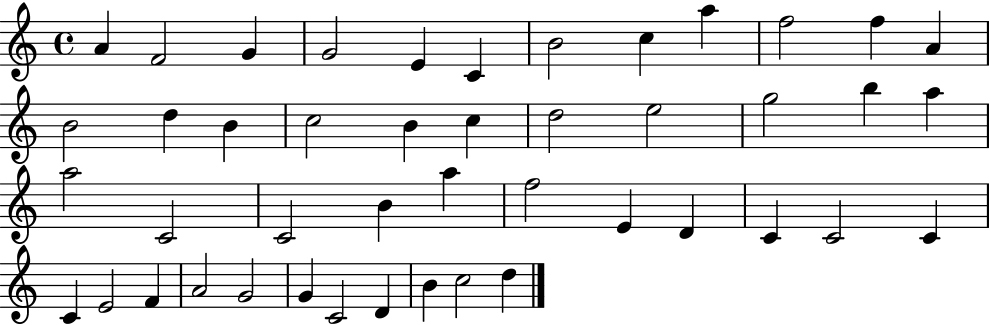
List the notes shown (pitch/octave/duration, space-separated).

A4/q F4/h G4/q G4/h E4/q C4/q B4/h C5/q A5/q F5/h F5/q A4/q B4/h D5/q B4/q C5/h B4/q C5/q D5/h E5/h G5/h B5/q A5/q A5/h C4/h C4/h B4/q A5/q F5/h E4/q D4/q C4/q C4/h C4/q C4/q E4/h F4/q A4/h G4/h G4/q C4/h D4/q B4/q C5/h D5/q